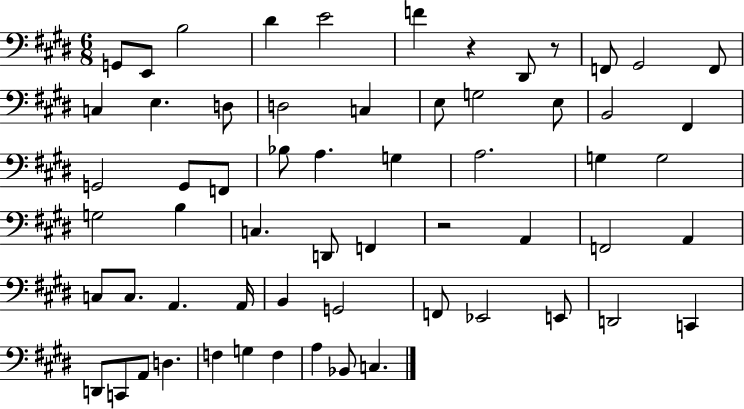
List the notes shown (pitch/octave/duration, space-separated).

G2/e E2/e B3/h D#4/q E4/h F4/q R/q D#2/e R/e F2/e G#2/h F2/e C3/q E3/q. D3/e D3/h C3/q E3/e G3/h E3/e B2/h F#2/q G2/h G2/e F2/e Bb3/e A3/q. G3/q A3/h. G3/q G3/h G3/h B3/q C3/q. D2/e F2/q R/h A2/q F2/h A2/q C3/e C3/e. A2/q. A2/s B2/q G2/h F2/e Eb2/h E2/e D2/h C2/q D2/e C2/e A2/e D3/q. F3/q G3/q F3/q A3/q Bb2/e C3/q.